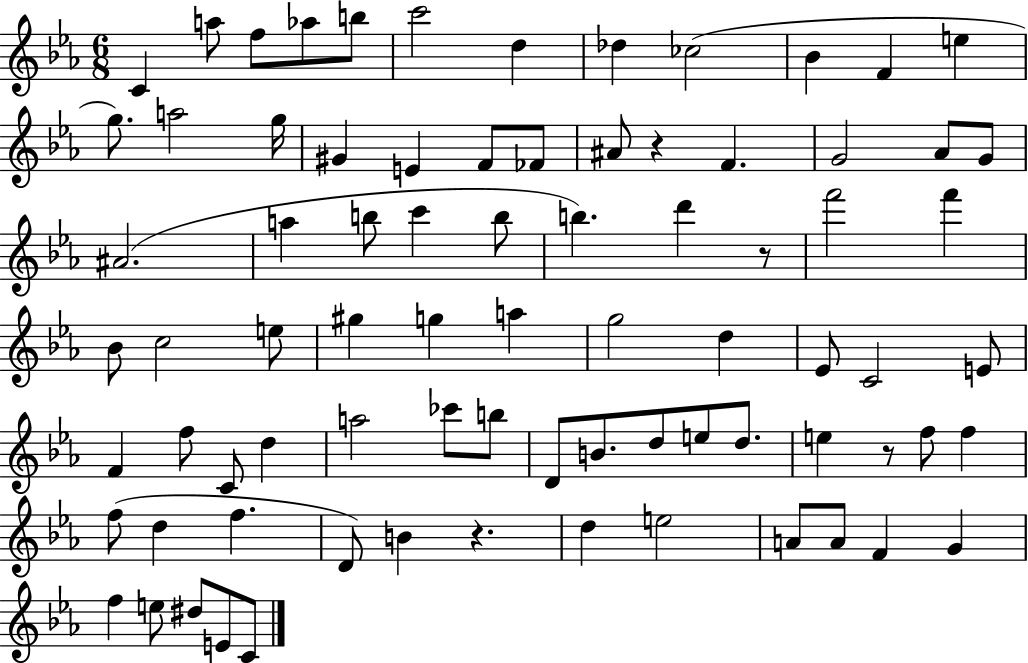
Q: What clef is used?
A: treble